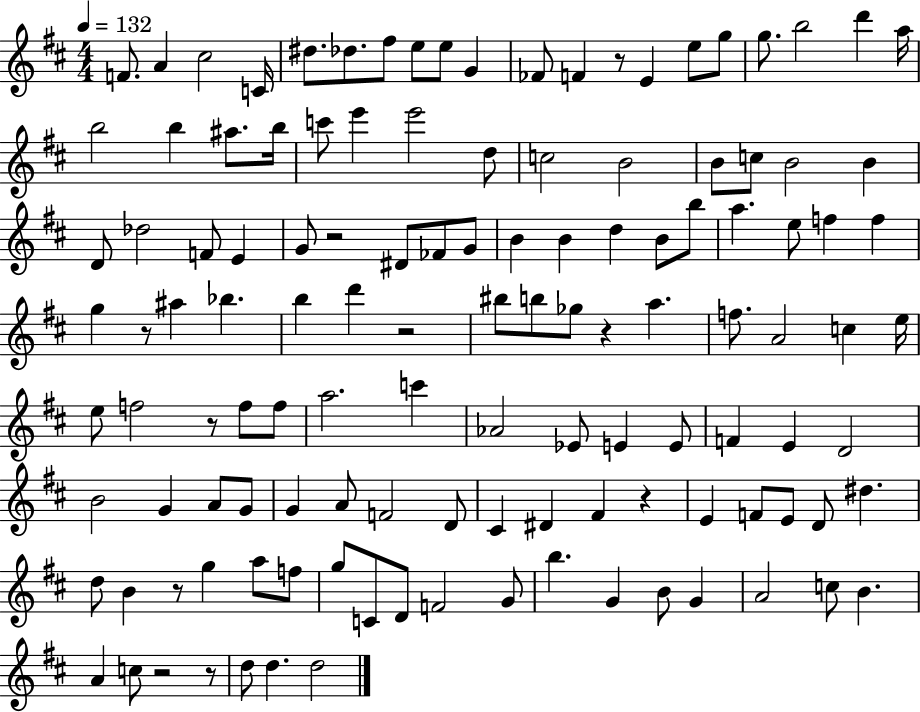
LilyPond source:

{
  \clef treble
  \numericTimeSignature
  \time 4/4
  \key d \major
  \tempo 4 = 132
  f'8. a'4 cis''2 c'16 | dis''8. des''8. fis''8 e''8 e''8 g'4 | fes'8 f'4 r8 e'4 e''8 g''8 | g''8. b''2 d'''4 a''16 | \break b''2 b''4 ais''8. b''16 | c'''8 e'''4 e'''2 d''8 | c''2 b'2 | b'8 c''8 b'2 b'4 | \break d'8 des''2 f'8 e'4 | g'8 r2 dis'8 fes'8 g'8 | b'4 b'4 d''4 b'8 b''8 | a''4. e''8 f''4 f''4 | \break g''4 r8 ais''4 bes''4. | b''4 d'''4 r2 | bis''8 b''8 ges''8 r4 a''4. | f''8. a'2 c''4 e''16 | \break e''8 f''2 r8 f''8 f''8 | a''2. c'''4 | aes'2 ees'8 e'4 e'8 | f'4 e'4 d'2 | \break b'2 g'4 a'8 g'8 | g'4 a'8 f'2 d'8 | cis'4 dis'4 fis'4 r4 | e'4 f'8 e'8 d'8 dis''4. | \break d''8 b'4 r8 g''4 a''8 f''8 | g''8 c'8 d'8 f'2 g'8 | b''4. g'4 b'8 g'4 | a'2 c''8 b'4. | \break a'4 c''8 r2 r8 | d''8 d''4. d''2 | \bar "|."
}